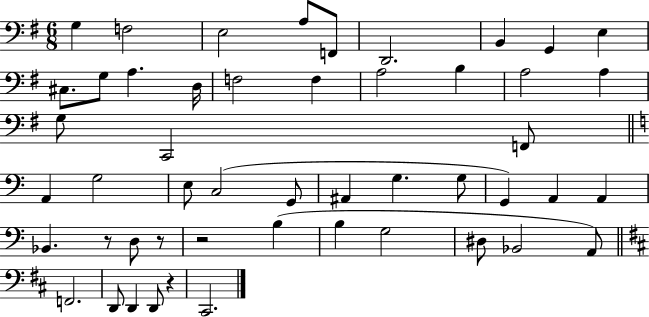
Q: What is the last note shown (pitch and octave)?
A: C#2